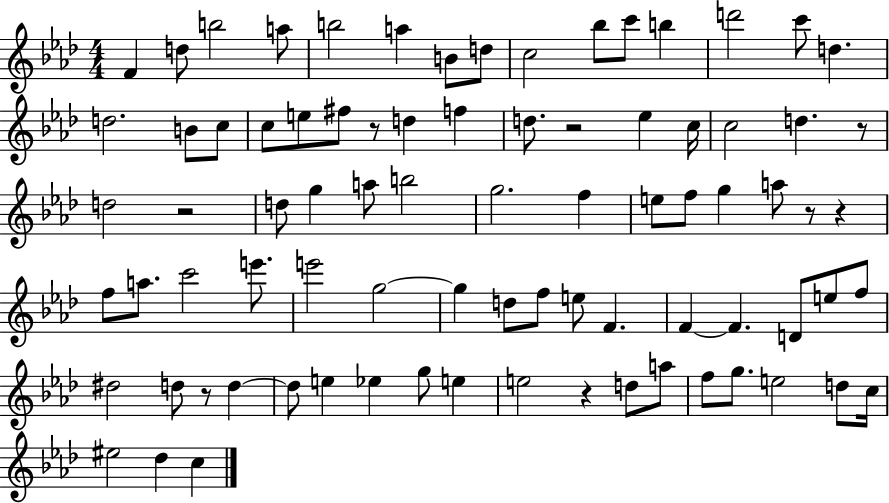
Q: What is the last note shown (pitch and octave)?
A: C5